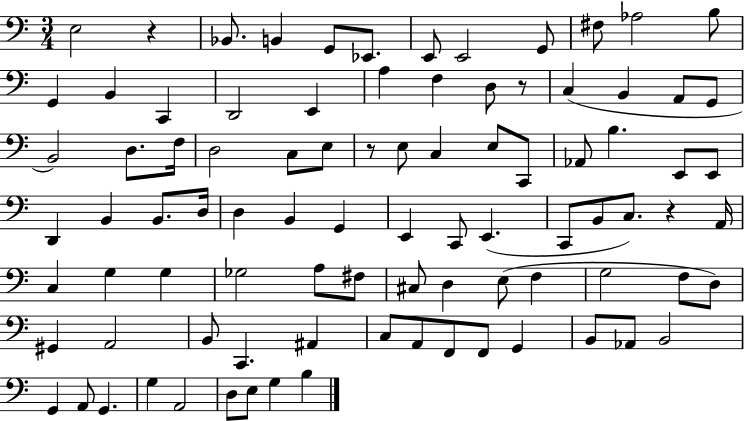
{
  \clef bass
  \numericTimeSignature
  \time 3/4
  \key c \major
  e2 r4 | bes,8. b,4 g,8 ees,8. | e,8 e,2 g,8 | fis8 aes2 b8 | \break g,4 b,4 c,4 | d,2 e,4 | a4 f4 d8 r8 | c4( b,4 a,8 g,8 | \break b,2) d8. f16 | d2 c8 e8 | r8 e8 c4 e8 c,8 | aes,8 b4. e,8 e,8 | \break d,4 b,4 b,8. d16 | d4 b,4 g,4 | e,4 c,8 e,4.( | c,8 b,8 c8.) r4 a,16 | \break c4 g4 g4 | ges2 a8 fis8 | cis8 d4 e8( f4 | g2 f8 d8) | \break gis,4 a,2 | b,8 c,4. ais,4 | c8 a,8 f,8 f,8 g,4 | b,8 aes,8 b,2 | \break g,4 a,8 g,4. | g4 a,2 | d8 e8 g4 b4 | \bar "|."
}